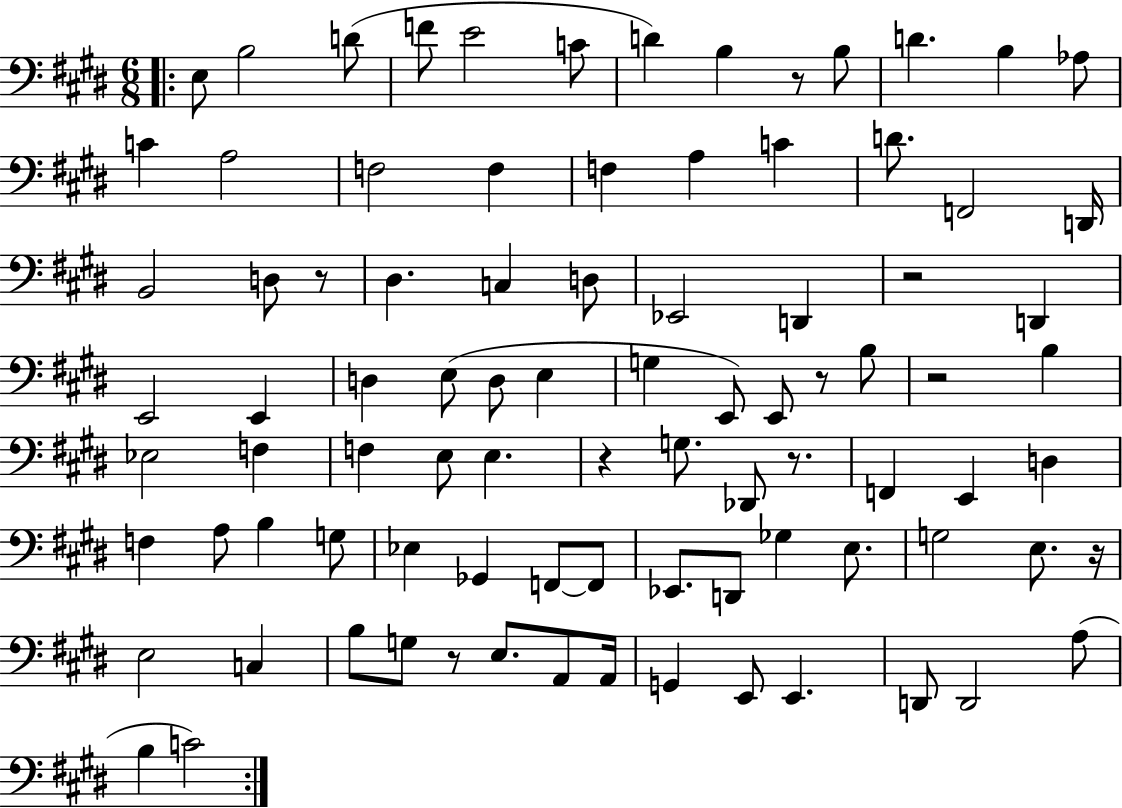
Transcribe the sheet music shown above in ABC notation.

X:1
T:
M:6/8
L:1/8
K:E clef=bass
|: E, B,4 (=D | =F E4 =C | =D2) B,2 z B, | =D3 B,2 _A, |
=C2 A,4 | =F,4 =F,2 | =F,2 A,2 =C2 | =D3/2 =F,,4 =D,,/2 |
B,,4 =D, z | D,3 =C,2 =D, | _E,,4 =D,,2 | z4 =D,,2 |
E,,4 E,,2 | =D,2 (E, =D, E,2 | =G,2 E,,) E,, z B, | z4 B,2 |
_E,4 =F,2 | =F,2 E, E,3 | z2 =G,3/2 _D,, z3/2 | =F,,2 E,,2 =D,2 |
=F,2 A, B,2 =G, | _E,2 _G,,2 =F,,- =F,, | _E,,3/2 =D,, _G,2 =E,3/2 | =G,4 E,3/2 z/2 |
E,4 =C,2 | B, =G, z E,3/2 A,, A,,/2 | =G,,2 E,, E,,3 | =D,, =D,,4 (A, |
B,2 =C4) :|